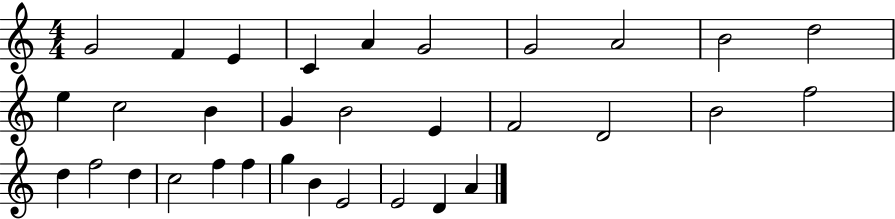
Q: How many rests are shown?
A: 0